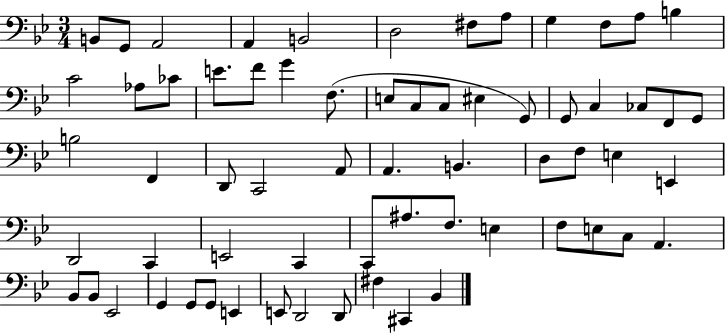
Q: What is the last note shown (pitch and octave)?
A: Bb2